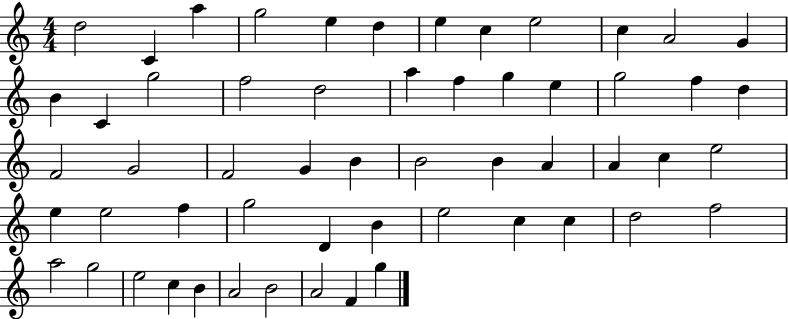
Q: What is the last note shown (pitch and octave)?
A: G5